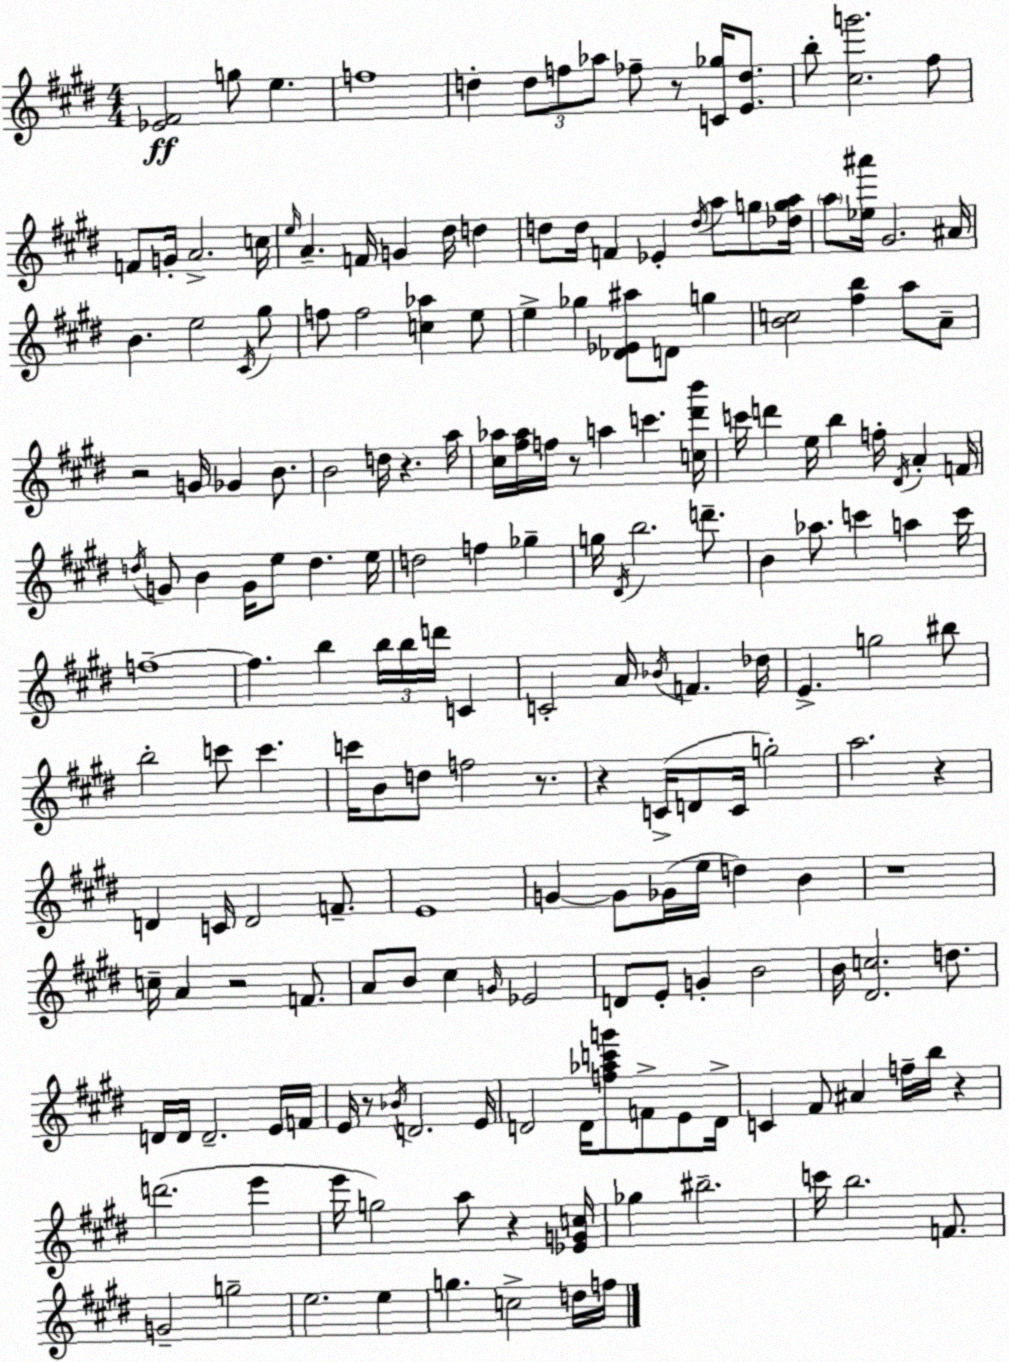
X:1
T:
M:4/4
L:1/8
K:E
!ff![_EF]4 =g =e3 | =f8 | .=d2 (3=d =f _a !tenuto!_f z [=C_g]/2 [E=d]3/2 | .b [c=g']6 f |
=F .=G/2 !accent!A6 =c/2 | {e/2} !tenuto!A3 =F/2 =G2 d/2 =d2 | =d =d/2 =F2 ._E2 {/=d/2} a =g [_d=ga]/2 | a [_e^a']/2 G6 ^A/2 |
B3 e4 {/C/2} g | =f =f4 [=c_a]2 e | !accent!e2 _g2 [_D_E^a] =D =g2 | [B=c]4 [fb]2 a !tenuto!A |
z4 =G/2 _G2 B3/2 | B4 =d/2 z3 a/2 | [c_a]/2 [f_a]/2 =f/2 z =a2 =c'3 [=cd'b']/2 | =c'/2 =d'2 e/2 b2 .=f/2 {/^D/2} .A2 =F/2 |
{/=d/2} =G B2 =G/2 e =d3 e/2 | =d4 =f2 !tenuto!_g2 | =g/2 {/D/2} b6 !tenuto!=d'3/2 | B2 _a3/2 =c'2 =a2 =c'/2 |
!tenuto!=f8- | =f3 b2 (3b/2 b/2 =d'/2 =C2 | .=C4 A/2 {/_B/2} =F3 _d/2 | !accent!E3 =g4 ^b |
.b4 =c' =c'3 | =c'/2 B =d =f4 z3/2 | z2 (!accent!=C/2 =D =C/2 .=g4) | a6 z2 |
=D2 =C/2 =D4 !tenuto!=F3/2 | E8 | =G2- =G (_G/2 e/2 =d2) B2 | z8 |
!tenuto!=c/2 A2 z4 =F3/2 | A B c2 {=G/2} _E4 | =D .E .=G2 B4 | B/2 [D=c]6 =d3/2 |
=D/2 =D/2 !tenuto!=D6 E/2 =F/2 | E/2 z {/_B/2} =D6 E/2 | =D4 =D/2 [=f_a=c'=g'] !accent!=F E !accent!=D/2 | =C2 F ^A2 !tenuto!=f/2 b/2 z2 |
(=d'6 e'2 | e'/2 =g4) a z2 [_E=G=c]/2 | _g2 !tenuto!^b6 | =c'/2 b6 =F3/2 |
!tenuto!=G4 !tenuto!=g4 | e6 e2 | =g3 !accent!=c4 =d/2 =f/2 |]